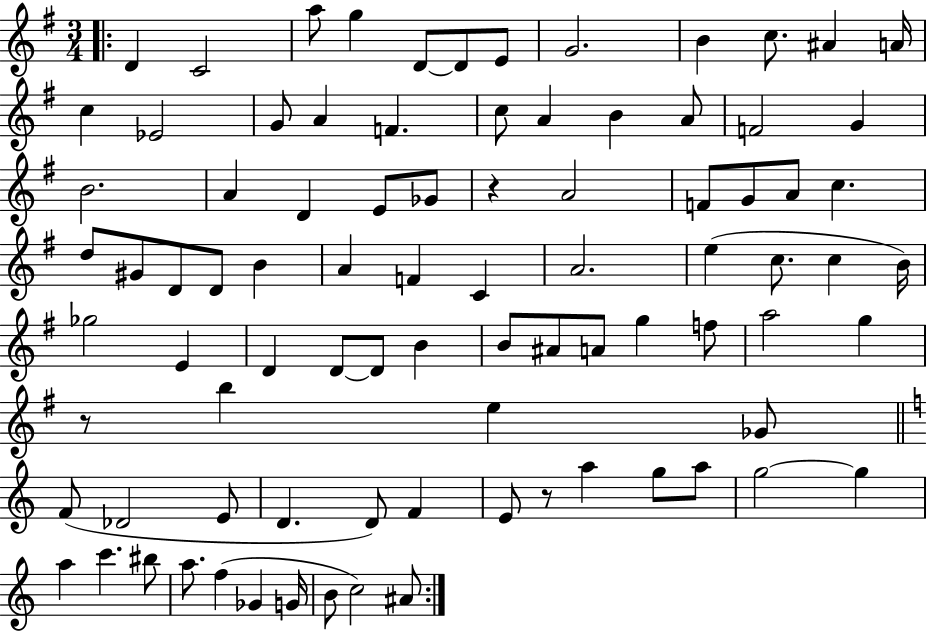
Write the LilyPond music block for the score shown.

{
  \clef treble
  \numericTimeSignature
  \time 3/4
  \key g \major
  \repeat volta 2 { \bar ".|:" d'4 c'2 | a''8 g''4 d'8~ d'8 e'8 | g'2. | b'4 c''8. ais'4 a'16 | \break c''4 ees'2 | g'8 a'4 f'4. | c''8 a'4 b'4 a'8 | f'2 g'4 | \break b'2. | a'4 d'4 e'8 ges'8 | r4 a'2 | f'8 g'8 a'8 c''4. | \break d''8 gis'8 d'8 d'8 b'4 | a'4 f'4 c'4 | a'2. | e''4( c''8. c''4 b'16) | \break ges''2 e'4 | d'4 d'8~ d'8 b'4 | b'8 ais'8 a'8 g''4 f''8 | a''2 g''4 | \break r8 b''4 e''4 ges'8 | \bar "||" \break \key a \minor f'8( des'2 e'8 | d'4. d'8) f'4 | e'8 r8 a''4 g''8 a''8 | g''2~ g''4 | \break a''4 c'''4. bis''8 | a''8. f''4( ges'4 g'16 | b'8 c''2) ais'8 | }
}